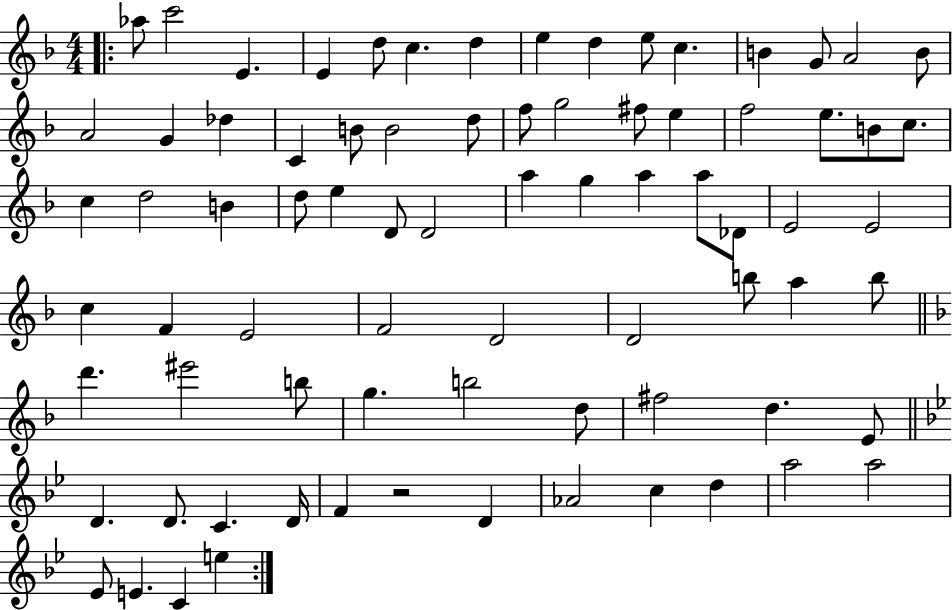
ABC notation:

X:1
T:
M:4/4
L:1/8
K:F
|: _a c'4 E3 | E2 d c3 d2 | e2 d2 e c3 | =B2 G A4 =B |
A4 G2 _d2 | C2 =B =B4 d | f g4 ^f e2 | f4 e3/2 =B c3/2 |
c2 d4 =B2 | d e2 D D4 | a2 g2 a2 a _D | E4 E4 |
c2 F2 E4 | F4 D4 | D4 =b a2 =b ||
K:F
d'3 ^e'4 =b | g3 =b4 d | ^f4 d3 E ||
K:Bb
D3 D3/2 C3 D/2 | F2 z4 D2 | _A4 c2 d2 | a4 a4 |
E =E3 C2 =e2 :|